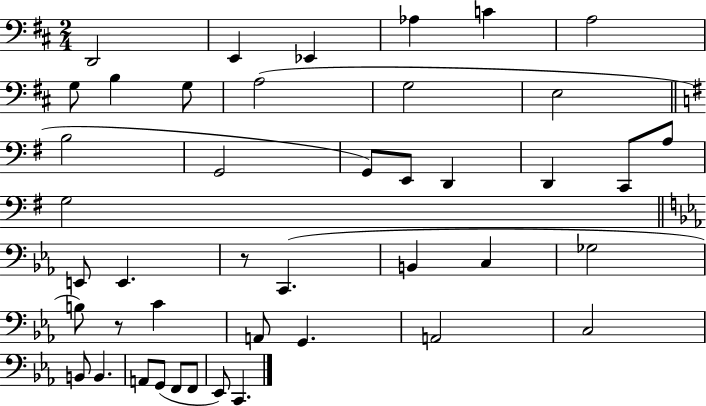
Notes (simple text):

D2/h E2/q Eb2/q Ab3/q C4/q A3/h G3/e B3/q G3/e A3/h G3/h E3/h B3/h G2/h G2/e E2/e D2/q D2/q C2/e A3/e G3/h E2/e E2/q. R/e C2/q. B2/q C3/q Gb3/h B3/e R/e C4/q A2/e G2/q. A2/h C3/h B2/e B2/q. A2/e G2/e F2/e F2/e Eb2/e C2/q.